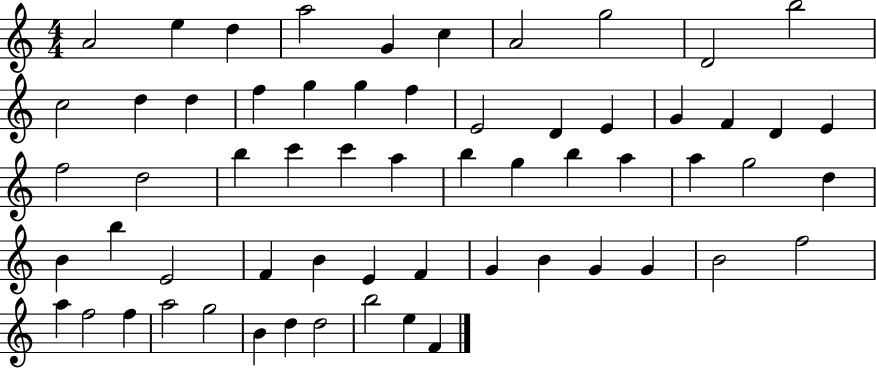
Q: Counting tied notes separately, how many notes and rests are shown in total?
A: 61